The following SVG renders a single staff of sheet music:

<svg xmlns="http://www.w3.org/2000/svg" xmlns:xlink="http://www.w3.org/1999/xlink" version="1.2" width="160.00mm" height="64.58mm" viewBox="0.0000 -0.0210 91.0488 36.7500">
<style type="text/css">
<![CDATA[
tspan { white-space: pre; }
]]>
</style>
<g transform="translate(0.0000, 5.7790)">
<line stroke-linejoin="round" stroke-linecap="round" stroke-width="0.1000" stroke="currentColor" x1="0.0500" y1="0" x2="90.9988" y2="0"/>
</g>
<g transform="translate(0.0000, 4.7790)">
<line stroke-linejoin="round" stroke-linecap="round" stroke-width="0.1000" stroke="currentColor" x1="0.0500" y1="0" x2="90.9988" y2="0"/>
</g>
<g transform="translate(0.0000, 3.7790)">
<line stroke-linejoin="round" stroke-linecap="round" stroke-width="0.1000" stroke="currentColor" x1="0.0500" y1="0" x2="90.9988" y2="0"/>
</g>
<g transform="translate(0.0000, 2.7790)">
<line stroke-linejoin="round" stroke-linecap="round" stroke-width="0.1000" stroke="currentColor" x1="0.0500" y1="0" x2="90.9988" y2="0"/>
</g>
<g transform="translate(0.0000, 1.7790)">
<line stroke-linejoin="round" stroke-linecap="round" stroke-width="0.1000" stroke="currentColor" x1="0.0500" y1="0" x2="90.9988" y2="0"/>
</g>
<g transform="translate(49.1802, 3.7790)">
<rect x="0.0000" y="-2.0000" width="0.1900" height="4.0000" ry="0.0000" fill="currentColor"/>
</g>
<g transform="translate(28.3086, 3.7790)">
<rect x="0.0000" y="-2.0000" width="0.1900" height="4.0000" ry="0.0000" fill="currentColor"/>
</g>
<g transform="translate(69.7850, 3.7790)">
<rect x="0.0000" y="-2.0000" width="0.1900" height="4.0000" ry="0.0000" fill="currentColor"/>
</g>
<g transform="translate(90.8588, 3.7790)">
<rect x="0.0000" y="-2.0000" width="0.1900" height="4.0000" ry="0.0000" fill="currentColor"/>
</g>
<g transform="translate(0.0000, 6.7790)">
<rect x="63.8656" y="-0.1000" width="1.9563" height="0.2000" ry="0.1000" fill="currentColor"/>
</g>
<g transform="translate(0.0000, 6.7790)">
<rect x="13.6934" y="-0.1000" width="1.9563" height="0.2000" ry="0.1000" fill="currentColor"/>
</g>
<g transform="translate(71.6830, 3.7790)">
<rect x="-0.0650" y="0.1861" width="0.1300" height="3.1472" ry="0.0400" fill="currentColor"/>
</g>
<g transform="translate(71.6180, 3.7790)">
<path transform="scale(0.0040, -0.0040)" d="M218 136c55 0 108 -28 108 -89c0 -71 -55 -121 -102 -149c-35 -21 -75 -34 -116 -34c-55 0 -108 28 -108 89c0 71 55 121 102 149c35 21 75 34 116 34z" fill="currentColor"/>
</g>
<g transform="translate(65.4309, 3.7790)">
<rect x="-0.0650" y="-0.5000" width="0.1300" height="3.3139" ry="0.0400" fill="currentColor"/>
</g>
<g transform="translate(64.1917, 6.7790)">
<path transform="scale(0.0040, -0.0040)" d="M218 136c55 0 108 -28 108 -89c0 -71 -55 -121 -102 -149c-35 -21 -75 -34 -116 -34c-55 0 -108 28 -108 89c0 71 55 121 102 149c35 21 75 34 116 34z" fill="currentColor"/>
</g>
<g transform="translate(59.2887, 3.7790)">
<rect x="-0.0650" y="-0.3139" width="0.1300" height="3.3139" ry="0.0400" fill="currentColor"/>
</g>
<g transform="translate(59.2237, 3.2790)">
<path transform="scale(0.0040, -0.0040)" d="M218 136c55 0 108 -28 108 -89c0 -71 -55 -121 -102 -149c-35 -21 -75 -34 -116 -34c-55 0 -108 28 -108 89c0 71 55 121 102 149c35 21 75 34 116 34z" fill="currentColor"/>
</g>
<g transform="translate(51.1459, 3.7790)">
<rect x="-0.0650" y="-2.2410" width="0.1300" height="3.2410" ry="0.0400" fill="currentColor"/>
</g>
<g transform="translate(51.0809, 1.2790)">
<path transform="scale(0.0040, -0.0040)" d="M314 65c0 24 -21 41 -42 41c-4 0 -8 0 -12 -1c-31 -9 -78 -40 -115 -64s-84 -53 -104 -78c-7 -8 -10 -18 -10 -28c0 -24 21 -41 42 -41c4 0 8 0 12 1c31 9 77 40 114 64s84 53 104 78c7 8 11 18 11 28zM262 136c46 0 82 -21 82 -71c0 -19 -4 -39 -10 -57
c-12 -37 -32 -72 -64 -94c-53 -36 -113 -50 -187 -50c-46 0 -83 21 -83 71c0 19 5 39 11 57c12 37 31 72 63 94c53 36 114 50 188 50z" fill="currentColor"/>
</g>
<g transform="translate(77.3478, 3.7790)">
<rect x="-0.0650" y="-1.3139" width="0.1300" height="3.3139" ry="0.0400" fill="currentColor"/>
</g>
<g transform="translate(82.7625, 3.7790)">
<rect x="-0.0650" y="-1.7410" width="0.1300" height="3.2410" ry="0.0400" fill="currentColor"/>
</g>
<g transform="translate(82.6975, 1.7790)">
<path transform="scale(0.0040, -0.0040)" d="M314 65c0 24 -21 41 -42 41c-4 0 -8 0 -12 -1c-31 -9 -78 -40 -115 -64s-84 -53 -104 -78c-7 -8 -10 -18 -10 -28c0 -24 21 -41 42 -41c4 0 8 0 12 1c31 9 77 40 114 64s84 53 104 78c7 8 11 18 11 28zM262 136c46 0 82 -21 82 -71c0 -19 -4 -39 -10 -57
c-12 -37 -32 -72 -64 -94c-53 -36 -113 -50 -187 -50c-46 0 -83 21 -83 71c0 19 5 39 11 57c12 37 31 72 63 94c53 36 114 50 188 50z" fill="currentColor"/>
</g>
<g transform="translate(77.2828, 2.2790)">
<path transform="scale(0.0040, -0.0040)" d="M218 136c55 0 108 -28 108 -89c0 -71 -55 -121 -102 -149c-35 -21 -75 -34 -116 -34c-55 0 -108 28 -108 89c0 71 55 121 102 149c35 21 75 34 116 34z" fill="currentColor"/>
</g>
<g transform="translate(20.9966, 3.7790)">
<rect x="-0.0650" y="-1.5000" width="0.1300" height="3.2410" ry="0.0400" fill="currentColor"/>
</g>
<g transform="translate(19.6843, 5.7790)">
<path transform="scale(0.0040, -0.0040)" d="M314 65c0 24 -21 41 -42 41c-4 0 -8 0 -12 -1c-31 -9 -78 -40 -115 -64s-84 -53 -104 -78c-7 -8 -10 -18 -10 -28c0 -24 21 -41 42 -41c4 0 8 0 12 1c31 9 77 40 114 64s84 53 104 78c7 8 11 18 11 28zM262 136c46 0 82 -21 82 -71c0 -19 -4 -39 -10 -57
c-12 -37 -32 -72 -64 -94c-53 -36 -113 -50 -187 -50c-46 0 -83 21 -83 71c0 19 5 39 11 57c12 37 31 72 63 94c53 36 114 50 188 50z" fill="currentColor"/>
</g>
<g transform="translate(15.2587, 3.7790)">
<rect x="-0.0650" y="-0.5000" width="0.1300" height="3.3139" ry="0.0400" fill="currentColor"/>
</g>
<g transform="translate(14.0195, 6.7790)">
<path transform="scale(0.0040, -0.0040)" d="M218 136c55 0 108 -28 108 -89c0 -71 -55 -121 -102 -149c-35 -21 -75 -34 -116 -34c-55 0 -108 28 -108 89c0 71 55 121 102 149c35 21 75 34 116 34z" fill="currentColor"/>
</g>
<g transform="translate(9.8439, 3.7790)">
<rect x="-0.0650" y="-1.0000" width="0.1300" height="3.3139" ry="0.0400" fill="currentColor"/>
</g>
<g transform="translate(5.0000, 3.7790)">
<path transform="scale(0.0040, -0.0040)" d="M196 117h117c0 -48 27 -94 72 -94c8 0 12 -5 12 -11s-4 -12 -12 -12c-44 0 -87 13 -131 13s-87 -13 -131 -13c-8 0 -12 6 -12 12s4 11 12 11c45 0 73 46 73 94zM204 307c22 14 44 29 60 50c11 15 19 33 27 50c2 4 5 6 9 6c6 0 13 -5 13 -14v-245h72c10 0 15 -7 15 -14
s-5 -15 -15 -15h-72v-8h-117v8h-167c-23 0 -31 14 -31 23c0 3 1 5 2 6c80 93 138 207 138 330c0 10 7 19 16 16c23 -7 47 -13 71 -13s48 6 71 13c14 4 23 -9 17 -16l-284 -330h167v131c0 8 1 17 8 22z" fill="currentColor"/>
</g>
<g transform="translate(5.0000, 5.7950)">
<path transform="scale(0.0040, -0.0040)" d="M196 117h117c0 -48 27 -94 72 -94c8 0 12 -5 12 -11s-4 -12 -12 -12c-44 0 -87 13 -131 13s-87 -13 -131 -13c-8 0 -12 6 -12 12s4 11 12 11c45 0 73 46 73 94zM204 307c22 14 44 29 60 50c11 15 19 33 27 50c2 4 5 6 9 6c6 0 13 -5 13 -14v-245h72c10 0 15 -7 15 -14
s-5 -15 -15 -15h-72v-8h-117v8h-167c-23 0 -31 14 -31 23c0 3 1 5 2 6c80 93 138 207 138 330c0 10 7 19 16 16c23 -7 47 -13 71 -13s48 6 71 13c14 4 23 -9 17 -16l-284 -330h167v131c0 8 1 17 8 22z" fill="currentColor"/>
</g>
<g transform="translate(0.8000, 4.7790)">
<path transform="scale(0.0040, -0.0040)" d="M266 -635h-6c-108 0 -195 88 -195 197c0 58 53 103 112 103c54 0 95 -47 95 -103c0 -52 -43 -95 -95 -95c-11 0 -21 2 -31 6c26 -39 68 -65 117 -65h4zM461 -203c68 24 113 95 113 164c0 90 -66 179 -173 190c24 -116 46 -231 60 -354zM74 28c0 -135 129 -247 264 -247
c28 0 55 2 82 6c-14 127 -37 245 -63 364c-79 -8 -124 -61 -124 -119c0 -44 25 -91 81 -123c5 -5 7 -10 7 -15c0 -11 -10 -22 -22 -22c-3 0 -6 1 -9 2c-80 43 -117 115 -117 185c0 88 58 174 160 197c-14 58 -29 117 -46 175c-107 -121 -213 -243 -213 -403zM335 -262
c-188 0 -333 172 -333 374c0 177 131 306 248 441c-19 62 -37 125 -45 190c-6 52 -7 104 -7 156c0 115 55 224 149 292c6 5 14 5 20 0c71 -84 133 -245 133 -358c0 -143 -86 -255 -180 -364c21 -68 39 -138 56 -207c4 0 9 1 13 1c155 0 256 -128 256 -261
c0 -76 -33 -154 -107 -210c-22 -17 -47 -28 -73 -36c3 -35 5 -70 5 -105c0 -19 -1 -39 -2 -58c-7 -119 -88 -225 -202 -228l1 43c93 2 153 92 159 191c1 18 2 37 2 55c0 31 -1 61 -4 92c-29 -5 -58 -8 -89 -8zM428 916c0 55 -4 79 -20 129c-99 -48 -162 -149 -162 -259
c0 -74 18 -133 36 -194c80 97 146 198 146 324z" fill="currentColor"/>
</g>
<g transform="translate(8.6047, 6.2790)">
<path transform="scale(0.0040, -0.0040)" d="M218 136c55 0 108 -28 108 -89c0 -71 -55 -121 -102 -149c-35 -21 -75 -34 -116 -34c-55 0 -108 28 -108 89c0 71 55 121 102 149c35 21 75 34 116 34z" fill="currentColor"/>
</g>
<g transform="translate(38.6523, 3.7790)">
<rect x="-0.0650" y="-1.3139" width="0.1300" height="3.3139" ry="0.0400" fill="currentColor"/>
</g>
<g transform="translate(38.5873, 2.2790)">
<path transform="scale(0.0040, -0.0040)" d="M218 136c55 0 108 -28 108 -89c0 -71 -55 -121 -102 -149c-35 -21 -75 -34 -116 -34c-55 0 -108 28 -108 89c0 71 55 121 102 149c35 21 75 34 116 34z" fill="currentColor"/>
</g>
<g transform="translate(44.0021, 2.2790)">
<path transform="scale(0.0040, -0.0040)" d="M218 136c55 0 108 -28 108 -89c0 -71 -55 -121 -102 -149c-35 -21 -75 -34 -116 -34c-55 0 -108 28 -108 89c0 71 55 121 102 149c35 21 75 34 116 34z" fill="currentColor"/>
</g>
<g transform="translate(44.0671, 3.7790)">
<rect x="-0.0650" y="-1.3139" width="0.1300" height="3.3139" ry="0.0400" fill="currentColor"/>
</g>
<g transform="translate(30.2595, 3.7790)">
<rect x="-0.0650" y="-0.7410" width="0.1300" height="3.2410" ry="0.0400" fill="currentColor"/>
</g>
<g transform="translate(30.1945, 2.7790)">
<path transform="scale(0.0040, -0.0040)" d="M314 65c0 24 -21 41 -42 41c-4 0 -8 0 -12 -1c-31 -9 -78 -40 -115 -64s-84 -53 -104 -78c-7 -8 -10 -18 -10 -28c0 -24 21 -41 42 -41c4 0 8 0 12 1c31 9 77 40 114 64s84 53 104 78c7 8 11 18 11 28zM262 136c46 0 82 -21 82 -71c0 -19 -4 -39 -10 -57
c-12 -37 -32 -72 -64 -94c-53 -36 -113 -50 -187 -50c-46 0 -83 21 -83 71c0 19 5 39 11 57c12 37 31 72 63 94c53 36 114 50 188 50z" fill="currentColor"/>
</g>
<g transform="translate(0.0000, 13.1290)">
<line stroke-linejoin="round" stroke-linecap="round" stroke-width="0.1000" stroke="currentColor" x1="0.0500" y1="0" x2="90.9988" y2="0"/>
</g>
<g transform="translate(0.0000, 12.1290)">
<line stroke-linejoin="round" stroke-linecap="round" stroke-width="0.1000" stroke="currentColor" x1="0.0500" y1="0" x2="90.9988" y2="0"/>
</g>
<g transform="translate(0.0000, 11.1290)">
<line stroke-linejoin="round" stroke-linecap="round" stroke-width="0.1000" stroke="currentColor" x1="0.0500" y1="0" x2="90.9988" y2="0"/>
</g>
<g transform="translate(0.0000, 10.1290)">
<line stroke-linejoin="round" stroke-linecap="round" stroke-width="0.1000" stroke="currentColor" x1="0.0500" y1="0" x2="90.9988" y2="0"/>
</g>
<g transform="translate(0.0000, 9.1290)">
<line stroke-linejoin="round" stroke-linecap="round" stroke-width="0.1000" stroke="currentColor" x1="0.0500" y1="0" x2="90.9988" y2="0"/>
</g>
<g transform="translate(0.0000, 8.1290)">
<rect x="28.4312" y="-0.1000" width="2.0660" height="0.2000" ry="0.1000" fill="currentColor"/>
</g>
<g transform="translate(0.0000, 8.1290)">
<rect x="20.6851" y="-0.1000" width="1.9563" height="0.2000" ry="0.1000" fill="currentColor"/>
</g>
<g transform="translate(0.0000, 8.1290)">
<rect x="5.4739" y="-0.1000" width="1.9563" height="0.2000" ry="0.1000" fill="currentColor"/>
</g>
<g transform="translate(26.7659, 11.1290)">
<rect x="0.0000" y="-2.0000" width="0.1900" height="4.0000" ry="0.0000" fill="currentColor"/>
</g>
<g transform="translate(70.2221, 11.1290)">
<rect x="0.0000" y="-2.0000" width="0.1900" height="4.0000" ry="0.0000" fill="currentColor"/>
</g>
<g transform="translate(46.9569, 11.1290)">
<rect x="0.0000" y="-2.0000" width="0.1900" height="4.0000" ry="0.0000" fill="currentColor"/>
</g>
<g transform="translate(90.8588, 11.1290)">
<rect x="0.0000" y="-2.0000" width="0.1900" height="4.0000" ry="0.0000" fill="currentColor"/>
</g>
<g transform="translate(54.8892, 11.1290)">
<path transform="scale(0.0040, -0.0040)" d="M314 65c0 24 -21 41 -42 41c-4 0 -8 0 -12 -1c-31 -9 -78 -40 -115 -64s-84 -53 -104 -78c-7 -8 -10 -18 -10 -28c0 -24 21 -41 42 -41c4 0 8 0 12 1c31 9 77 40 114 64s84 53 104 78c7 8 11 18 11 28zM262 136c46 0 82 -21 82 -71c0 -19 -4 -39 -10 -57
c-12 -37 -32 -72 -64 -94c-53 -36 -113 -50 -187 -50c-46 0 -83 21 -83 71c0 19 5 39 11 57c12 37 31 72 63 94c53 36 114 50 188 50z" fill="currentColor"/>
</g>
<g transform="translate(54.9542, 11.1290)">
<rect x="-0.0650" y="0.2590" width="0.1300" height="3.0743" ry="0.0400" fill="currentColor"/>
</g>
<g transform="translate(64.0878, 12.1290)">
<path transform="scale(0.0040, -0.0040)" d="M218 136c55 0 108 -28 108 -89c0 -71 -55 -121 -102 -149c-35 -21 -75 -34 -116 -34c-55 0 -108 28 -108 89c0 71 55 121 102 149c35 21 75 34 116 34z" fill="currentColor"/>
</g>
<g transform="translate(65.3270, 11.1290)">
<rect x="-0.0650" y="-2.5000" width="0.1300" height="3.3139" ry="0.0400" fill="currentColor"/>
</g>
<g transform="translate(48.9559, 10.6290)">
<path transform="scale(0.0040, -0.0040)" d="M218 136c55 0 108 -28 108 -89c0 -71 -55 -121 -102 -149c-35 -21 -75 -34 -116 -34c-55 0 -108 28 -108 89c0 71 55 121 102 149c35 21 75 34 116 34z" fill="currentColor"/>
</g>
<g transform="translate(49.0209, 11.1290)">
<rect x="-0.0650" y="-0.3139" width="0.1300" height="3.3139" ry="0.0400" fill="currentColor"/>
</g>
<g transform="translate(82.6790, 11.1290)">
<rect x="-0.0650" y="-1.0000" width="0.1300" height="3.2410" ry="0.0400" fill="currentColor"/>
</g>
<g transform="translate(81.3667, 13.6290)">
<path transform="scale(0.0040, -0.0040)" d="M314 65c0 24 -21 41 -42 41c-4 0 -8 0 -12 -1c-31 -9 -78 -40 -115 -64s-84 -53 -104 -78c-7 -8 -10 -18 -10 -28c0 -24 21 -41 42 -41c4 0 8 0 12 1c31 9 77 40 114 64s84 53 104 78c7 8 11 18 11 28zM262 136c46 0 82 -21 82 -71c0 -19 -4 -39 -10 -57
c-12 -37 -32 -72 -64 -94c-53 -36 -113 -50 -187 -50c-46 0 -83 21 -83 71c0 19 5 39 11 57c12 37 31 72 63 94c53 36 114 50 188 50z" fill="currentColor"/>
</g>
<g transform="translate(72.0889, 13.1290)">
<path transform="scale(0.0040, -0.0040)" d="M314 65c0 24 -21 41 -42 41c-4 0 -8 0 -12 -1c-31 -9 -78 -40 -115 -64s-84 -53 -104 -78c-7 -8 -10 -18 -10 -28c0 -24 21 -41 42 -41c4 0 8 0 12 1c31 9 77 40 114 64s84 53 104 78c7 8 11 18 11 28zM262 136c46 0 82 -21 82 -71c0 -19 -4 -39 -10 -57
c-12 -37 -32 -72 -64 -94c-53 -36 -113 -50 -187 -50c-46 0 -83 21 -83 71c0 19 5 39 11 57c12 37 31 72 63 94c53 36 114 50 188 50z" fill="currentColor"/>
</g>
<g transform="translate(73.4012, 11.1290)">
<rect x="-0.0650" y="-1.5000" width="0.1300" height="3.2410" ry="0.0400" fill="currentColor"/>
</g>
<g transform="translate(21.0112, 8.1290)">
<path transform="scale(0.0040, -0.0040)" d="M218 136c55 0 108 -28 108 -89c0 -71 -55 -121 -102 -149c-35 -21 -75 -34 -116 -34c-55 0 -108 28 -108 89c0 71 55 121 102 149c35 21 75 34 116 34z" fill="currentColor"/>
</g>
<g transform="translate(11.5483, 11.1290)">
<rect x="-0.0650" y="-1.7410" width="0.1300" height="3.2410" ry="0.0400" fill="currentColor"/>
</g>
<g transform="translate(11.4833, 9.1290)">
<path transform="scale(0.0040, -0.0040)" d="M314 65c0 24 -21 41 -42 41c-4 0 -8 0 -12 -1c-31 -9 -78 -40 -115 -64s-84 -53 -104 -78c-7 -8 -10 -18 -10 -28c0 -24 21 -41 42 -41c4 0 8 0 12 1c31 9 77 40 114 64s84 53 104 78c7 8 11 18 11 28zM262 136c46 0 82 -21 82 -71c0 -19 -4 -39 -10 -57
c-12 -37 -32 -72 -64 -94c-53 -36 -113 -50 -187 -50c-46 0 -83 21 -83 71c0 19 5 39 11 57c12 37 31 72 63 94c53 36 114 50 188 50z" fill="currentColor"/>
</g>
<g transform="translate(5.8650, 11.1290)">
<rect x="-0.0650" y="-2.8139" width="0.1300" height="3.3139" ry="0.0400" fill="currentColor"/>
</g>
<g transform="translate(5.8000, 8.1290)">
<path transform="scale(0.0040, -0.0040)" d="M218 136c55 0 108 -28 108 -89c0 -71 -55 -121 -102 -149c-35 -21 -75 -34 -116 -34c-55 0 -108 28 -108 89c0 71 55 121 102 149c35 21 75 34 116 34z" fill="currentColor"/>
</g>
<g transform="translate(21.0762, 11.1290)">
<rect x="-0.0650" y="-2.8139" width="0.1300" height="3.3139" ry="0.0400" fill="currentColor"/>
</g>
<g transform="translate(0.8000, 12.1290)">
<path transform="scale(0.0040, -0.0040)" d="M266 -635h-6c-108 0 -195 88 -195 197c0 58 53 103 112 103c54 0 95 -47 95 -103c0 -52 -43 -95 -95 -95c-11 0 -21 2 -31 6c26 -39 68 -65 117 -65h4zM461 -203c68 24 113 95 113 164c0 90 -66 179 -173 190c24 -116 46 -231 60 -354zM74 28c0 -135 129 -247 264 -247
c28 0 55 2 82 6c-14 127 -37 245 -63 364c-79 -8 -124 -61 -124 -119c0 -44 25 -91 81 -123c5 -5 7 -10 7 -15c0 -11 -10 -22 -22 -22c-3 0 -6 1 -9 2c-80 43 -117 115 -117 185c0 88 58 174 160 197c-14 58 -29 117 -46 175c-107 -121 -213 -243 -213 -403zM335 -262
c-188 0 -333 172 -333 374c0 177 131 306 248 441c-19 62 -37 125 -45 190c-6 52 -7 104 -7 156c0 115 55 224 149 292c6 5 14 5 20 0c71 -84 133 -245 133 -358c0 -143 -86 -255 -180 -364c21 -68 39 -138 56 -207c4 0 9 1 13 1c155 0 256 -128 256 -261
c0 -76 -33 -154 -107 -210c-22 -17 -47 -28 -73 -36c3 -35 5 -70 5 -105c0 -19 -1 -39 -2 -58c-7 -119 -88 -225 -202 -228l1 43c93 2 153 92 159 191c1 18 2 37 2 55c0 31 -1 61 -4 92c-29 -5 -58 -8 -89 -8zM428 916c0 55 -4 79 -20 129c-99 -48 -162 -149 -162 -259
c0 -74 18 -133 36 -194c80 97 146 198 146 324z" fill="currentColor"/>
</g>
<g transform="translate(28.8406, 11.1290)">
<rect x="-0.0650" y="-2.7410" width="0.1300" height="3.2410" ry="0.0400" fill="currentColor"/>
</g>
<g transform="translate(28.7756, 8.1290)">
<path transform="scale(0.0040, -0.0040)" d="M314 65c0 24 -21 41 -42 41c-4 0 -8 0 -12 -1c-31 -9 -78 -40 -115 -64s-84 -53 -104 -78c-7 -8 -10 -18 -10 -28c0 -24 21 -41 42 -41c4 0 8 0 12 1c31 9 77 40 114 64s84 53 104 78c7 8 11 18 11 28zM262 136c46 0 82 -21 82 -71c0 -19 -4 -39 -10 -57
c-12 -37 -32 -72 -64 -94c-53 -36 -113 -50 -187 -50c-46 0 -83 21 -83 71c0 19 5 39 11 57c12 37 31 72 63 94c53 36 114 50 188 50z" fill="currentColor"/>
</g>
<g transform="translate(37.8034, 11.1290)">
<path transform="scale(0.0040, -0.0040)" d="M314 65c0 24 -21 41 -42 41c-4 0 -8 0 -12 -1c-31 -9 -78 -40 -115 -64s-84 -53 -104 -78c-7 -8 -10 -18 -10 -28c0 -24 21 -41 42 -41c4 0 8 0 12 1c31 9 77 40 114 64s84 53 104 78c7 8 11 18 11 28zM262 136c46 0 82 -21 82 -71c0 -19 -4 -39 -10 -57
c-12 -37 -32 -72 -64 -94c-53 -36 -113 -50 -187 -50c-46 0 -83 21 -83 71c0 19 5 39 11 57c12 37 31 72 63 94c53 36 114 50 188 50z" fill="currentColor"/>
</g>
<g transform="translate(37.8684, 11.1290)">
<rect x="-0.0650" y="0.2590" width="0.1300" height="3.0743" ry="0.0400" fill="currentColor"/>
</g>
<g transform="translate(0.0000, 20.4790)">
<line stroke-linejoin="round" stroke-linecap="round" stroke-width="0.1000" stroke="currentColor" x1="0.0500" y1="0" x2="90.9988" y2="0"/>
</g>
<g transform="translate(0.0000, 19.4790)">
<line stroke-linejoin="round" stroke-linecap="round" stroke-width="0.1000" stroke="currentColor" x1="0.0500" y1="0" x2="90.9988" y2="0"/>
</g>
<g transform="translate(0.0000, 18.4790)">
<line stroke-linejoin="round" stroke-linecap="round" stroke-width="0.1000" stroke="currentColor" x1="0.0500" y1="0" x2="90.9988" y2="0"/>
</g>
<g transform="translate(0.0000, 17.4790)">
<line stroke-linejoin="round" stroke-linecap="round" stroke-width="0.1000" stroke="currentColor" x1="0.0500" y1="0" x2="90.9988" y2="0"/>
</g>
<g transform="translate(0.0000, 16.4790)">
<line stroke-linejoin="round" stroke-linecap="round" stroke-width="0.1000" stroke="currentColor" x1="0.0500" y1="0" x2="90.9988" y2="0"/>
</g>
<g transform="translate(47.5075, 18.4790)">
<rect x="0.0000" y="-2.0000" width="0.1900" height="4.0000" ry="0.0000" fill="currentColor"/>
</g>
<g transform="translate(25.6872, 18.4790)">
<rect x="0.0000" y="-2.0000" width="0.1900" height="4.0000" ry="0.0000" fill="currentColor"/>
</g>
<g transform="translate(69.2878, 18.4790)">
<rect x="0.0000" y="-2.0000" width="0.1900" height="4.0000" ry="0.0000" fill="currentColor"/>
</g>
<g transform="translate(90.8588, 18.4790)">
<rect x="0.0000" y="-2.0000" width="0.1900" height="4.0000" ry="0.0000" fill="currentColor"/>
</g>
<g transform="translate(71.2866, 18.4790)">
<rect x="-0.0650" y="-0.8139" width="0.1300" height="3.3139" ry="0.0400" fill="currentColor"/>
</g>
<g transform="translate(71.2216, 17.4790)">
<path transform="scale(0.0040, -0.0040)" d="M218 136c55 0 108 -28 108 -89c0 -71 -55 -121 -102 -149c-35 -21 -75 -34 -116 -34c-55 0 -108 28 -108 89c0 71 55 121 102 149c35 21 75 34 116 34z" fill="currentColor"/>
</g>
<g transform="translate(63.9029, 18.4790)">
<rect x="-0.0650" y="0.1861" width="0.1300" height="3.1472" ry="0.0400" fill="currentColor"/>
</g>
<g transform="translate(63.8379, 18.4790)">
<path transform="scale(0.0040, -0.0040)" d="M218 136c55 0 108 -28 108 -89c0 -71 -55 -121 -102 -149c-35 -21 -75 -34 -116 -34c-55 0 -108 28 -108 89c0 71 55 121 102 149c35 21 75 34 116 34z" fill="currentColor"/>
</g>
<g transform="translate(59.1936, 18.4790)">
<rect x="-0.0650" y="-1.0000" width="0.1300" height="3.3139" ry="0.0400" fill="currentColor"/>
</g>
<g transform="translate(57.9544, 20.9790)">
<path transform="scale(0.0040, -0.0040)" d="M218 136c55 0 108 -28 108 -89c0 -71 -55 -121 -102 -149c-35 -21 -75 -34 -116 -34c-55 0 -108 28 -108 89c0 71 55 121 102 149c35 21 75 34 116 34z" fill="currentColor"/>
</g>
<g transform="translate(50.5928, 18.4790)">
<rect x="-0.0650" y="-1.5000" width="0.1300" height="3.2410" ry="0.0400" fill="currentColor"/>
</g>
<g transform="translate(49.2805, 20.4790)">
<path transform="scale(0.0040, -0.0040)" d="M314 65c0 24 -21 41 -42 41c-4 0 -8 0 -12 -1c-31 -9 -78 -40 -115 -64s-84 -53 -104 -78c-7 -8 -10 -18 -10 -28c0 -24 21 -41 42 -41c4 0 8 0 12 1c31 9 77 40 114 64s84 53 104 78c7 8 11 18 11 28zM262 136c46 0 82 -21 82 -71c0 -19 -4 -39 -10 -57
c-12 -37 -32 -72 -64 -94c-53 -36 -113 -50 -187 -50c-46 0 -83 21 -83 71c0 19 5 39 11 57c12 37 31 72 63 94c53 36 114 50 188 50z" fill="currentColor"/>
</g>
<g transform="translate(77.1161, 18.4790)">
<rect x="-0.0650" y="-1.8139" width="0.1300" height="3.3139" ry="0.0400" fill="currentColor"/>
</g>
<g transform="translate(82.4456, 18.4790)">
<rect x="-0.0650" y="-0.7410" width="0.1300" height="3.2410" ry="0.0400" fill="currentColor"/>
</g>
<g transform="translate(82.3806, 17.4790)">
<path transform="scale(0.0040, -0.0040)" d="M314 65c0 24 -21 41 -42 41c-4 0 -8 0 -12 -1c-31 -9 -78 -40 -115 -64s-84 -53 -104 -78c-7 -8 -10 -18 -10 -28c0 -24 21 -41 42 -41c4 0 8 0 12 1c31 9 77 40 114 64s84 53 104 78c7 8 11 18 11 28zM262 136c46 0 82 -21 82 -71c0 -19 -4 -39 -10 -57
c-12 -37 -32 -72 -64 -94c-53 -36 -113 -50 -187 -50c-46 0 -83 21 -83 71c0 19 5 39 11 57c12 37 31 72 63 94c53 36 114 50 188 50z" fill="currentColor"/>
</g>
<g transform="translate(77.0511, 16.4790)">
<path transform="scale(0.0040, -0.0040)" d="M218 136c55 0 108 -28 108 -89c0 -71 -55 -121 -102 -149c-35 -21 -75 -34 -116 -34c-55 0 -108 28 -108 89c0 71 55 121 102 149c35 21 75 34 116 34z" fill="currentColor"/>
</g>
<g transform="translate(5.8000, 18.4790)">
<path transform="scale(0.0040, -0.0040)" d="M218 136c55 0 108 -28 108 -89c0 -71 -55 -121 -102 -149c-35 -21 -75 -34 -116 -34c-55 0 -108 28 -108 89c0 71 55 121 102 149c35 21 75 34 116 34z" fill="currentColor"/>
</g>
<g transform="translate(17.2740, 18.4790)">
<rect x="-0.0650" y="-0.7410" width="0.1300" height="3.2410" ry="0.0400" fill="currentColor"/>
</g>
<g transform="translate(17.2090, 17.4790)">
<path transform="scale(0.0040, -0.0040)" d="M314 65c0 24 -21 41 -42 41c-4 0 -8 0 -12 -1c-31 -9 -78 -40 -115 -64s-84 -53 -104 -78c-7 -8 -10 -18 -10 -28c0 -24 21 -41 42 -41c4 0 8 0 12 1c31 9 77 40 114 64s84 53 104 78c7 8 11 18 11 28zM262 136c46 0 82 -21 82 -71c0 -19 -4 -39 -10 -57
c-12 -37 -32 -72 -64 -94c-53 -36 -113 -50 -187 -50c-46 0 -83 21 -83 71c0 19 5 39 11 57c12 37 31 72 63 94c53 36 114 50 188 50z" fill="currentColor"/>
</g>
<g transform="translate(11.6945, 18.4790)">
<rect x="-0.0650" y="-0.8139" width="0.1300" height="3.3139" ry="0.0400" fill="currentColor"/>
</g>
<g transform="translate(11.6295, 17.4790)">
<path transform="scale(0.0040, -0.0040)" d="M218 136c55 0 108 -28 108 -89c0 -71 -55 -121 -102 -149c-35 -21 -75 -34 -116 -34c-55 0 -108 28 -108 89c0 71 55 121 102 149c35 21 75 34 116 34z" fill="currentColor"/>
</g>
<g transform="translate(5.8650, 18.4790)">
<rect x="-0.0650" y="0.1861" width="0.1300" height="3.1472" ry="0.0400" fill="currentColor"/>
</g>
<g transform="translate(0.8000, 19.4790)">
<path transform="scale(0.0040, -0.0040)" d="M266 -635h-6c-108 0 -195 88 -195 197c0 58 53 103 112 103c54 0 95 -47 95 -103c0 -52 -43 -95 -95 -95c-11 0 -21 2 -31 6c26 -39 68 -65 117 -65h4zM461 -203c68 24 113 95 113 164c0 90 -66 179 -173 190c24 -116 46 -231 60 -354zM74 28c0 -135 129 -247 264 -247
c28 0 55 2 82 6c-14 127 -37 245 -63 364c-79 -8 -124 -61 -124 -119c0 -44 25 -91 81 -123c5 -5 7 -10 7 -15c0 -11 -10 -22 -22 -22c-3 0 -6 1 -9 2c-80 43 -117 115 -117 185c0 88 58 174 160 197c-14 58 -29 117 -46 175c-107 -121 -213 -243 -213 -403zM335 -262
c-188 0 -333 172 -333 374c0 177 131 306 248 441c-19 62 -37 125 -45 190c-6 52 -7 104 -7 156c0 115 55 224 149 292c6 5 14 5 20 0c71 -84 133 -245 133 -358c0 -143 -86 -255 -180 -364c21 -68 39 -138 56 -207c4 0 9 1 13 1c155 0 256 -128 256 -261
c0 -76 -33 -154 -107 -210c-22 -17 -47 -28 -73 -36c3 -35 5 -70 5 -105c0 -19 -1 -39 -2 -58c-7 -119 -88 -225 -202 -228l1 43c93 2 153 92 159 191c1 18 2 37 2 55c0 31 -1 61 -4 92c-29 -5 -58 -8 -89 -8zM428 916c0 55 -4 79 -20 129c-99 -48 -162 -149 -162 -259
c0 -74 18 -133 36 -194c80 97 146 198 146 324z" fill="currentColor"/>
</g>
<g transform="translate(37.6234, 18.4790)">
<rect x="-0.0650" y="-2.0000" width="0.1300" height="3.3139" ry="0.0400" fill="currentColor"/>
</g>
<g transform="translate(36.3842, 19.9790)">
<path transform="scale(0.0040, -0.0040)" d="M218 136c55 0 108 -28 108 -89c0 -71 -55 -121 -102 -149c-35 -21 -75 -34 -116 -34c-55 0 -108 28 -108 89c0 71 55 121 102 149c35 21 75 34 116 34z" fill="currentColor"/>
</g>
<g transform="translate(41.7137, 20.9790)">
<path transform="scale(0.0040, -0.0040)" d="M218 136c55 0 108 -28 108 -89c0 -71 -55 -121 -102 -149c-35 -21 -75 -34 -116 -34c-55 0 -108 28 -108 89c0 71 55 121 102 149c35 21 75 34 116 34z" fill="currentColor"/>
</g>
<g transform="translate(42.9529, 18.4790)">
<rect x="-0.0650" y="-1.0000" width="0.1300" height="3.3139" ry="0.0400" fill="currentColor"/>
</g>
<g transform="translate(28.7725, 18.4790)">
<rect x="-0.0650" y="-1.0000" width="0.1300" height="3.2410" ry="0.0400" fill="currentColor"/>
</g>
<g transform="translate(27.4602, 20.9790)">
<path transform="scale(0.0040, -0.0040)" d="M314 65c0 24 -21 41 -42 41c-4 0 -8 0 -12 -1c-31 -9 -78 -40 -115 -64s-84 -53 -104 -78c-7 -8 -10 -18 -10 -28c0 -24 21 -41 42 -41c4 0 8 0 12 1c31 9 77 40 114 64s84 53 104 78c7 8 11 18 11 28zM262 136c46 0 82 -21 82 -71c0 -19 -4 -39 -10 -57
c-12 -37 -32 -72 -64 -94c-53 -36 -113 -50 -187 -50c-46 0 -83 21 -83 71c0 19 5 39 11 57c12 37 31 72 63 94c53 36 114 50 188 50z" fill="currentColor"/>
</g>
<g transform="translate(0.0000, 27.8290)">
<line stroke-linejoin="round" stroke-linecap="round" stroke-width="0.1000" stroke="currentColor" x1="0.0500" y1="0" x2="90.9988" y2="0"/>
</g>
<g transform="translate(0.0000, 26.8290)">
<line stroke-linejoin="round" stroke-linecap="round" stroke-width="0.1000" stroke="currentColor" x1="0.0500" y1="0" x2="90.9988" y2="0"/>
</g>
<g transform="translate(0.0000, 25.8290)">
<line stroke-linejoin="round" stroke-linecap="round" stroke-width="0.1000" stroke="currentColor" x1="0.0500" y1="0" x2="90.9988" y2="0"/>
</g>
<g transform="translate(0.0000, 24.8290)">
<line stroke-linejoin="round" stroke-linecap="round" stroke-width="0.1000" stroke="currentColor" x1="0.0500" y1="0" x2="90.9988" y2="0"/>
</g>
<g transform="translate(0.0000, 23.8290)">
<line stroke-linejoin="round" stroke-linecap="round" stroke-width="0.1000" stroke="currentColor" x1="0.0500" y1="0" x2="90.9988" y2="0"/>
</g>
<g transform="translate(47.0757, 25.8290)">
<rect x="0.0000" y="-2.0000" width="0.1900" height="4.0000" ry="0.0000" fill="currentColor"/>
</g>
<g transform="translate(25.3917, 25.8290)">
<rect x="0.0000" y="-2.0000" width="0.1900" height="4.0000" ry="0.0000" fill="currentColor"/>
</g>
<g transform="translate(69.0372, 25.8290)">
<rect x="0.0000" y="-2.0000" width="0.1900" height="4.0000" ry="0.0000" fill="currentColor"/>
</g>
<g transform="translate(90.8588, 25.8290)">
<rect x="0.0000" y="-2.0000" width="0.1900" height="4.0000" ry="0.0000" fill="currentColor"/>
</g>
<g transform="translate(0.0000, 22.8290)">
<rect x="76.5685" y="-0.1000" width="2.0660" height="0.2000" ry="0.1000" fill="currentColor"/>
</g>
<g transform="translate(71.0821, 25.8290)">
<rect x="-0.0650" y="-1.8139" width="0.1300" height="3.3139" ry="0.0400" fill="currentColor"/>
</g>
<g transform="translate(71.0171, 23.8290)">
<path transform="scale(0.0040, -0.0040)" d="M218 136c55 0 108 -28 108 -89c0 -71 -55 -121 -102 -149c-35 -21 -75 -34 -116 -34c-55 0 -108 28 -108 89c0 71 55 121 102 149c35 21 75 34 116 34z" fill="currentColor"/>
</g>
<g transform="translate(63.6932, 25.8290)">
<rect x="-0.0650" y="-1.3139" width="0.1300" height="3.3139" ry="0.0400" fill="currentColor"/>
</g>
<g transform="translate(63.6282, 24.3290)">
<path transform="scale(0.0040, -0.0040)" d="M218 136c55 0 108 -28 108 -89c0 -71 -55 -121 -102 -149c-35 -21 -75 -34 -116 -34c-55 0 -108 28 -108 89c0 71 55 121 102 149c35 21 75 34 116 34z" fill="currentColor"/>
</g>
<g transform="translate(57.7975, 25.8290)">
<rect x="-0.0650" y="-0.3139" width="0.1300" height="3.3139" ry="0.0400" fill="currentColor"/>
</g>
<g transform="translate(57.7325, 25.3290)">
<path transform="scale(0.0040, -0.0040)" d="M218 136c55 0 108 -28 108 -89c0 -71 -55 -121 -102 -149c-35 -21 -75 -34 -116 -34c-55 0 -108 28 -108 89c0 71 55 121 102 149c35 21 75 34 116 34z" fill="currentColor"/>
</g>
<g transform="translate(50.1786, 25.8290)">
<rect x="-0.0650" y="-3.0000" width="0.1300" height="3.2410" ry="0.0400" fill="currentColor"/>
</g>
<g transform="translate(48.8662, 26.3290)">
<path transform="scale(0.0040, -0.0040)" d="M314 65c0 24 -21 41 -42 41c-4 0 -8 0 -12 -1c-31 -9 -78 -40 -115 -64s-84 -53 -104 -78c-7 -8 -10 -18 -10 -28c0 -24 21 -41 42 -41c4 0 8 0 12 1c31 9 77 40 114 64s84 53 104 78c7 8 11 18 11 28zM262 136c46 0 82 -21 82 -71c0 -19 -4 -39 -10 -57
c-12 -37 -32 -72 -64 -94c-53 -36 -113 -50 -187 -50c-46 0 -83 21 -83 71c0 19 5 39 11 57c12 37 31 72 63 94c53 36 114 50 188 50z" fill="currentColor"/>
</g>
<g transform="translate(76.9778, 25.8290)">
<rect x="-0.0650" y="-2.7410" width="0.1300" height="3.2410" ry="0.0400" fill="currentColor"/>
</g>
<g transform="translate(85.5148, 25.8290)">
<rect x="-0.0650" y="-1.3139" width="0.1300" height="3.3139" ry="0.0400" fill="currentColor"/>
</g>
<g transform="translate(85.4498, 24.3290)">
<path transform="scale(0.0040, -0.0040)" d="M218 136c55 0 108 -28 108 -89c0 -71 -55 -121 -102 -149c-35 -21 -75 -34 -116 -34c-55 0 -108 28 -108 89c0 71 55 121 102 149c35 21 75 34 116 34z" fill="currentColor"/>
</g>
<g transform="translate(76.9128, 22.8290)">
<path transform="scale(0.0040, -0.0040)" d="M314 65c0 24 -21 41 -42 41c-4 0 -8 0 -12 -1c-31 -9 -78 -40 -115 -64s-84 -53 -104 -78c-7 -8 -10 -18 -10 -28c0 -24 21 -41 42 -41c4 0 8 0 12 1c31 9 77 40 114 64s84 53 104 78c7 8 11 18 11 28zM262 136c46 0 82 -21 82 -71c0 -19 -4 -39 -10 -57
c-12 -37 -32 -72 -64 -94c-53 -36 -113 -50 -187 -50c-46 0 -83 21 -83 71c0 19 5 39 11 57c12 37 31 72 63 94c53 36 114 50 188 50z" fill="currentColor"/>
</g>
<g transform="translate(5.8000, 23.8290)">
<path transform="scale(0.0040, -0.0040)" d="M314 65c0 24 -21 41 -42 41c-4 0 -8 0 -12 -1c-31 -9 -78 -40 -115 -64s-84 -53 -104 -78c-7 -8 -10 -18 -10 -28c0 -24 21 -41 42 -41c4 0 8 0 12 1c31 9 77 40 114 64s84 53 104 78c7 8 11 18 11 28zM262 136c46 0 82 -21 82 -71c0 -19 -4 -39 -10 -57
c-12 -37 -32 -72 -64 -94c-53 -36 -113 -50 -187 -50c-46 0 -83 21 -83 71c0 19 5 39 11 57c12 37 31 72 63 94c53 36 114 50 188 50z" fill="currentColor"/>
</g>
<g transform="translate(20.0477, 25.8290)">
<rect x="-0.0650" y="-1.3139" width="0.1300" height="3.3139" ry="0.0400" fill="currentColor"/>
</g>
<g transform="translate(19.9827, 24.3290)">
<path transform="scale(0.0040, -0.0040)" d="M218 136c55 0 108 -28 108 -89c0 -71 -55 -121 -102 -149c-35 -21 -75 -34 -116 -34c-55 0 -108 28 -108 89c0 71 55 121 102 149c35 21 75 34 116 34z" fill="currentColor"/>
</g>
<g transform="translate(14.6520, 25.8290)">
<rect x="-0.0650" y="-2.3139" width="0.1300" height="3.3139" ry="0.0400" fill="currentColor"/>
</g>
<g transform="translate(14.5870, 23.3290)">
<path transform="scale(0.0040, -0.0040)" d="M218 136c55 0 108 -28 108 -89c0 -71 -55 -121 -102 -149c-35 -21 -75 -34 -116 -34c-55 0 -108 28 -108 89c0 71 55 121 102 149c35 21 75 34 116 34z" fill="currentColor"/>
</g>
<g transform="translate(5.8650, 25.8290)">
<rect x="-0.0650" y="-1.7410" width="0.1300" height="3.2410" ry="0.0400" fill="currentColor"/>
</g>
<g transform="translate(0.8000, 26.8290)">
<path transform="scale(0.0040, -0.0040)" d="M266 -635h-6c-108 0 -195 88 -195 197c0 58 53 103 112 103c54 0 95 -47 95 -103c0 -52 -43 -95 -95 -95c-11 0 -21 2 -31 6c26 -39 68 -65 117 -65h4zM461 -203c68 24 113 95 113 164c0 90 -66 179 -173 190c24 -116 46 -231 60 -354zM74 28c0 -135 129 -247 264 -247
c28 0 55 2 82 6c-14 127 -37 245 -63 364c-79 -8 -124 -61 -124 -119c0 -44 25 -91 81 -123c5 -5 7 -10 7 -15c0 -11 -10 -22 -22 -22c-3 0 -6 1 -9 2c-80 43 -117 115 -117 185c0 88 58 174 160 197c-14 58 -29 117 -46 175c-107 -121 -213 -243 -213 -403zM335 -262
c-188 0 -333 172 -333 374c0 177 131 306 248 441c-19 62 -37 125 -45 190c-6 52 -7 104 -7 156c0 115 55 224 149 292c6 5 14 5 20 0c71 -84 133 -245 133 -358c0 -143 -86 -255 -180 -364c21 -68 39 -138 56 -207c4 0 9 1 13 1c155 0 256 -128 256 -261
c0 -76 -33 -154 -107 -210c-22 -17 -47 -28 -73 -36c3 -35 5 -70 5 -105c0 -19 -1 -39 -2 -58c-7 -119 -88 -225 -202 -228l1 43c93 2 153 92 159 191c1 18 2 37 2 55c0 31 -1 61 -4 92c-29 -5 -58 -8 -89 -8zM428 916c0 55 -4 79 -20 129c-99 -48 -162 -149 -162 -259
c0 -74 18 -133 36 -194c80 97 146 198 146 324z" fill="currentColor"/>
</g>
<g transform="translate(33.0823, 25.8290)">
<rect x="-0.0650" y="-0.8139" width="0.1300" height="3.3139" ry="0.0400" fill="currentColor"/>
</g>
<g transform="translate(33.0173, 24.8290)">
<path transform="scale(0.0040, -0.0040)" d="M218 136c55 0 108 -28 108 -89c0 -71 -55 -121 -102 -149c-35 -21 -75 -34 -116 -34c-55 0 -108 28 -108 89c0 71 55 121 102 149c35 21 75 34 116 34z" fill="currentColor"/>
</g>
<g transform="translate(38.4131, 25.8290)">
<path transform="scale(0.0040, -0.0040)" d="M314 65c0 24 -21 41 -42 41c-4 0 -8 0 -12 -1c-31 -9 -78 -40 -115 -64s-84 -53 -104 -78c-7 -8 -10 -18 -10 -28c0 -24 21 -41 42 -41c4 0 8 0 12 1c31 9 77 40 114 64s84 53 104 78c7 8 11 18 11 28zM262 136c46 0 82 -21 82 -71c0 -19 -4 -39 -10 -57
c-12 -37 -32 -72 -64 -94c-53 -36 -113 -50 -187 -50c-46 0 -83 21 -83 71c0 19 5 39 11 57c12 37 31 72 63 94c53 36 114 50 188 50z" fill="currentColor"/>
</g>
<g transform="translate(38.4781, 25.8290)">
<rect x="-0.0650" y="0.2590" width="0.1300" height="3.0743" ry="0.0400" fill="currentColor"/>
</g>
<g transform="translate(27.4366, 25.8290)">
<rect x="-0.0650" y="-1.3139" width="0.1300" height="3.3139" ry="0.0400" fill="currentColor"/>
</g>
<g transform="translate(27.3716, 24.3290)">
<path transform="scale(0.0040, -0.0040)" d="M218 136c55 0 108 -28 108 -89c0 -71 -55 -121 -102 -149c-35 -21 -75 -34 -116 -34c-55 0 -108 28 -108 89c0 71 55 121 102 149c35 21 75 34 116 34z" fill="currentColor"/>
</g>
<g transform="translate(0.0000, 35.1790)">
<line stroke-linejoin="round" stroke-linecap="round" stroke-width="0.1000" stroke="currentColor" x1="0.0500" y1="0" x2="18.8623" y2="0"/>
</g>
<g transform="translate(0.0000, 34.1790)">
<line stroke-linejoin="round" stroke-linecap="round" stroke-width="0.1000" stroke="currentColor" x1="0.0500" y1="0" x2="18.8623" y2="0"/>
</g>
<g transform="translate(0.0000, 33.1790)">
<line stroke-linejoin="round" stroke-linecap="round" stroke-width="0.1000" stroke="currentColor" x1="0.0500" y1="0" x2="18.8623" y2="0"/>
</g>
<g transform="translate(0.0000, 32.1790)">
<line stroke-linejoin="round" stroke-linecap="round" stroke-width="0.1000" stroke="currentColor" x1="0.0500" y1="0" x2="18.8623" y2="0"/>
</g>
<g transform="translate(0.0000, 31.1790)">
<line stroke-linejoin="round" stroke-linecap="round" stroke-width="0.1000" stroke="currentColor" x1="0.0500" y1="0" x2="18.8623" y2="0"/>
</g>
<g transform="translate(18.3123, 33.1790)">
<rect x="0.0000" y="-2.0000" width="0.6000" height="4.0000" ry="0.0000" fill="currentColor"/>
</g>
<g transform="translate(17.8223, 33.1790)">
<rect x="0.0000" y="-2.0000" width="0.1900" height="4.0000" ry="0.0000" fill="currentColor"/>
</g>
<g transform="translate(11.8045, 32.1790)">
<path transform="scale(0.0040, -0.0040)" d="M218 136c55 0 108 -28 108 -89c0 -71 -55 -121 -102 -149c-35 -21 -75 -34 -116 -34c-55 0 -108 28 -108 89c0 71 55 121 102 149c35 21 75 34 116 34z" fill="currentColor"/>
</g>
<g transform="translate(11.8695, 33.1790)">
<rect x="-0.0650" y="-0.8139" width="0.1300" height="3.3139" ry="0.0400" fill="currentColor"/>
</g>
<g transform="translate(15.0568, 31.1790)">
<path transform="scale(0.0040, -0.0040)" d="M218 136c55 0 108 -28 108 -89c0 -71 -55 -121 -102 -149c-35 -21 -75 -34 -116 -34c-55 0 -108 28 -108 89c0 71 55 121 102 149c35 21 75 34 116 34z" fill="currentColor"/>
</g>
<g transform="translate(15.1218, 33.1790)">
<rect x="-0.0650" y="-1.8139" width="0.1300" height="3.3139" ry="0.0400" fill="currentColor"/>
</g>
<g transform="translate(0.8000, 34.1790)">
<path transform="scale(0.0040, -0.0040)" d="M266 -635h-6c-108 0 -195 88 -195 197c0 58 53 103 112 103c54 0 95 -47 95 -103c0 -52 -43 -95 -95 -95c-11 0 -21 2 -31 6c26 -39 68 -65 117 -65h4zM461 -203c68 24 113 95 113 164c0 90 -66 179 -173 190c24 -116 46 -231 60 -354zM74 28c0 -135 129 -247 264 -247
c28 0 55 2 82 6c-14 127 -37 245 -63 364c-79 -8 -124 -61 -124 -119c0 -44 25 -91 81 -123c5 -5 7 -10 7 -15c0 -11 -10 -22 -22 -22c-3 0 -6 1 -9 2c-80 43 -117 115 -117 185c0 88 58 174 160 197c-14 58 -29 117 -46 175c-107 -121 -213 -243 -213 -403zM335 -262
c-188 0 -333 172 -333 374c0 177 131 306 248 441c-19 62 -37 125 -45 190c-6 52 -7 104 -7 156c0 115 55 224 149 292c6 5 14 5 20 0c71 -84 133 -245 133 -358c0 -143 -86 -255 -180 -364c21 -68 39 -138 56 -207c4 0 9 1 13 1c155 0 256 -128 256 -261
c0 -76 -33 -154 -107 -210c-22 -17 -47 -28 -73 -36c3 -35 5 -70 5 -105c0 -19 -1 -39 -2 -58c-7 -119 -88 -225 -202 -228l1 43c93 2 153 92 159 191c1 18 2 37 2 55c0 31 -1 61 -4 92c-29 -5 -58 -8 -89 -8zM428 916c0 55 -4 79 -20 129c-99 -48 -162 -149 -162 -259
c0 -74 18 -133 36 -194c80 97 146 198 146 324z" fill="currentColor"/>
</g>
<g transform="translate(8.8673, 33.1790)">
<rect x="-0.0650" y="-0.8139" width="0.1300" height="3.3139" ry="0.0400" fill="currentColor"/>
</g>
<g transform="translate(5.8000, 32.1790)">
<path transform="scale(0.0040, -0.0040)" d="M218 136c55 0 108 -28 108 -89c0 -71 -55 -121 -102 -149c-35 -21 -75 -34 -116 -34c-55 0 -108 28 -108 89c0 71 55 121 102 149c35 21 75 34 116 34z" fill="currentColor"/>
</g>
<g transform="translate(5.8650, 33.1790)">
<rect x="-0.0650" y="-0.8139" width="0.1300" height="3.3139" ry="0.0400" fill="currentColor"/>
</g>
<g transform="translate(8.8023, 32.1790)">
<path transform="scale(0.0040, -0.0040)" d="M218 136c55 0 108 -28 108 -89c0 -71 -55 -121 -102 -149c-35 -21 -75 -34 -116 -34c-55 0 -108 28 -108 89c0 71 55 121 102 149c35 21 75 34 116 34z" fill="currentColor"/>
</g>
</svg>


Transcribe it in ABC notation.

X:1
T:
M:4/4
L:1/8
K:C
D2 C2 E4 | d4 e2 e2 | g4 c2 C2 | B2 e2 f4 |
a2 f4 a2 | a4 B4 | c2 B4 G2 | E4 D4 |
B2 d2 d4 | D4 F2 D2 | E4 D2 B2 | d2 f2 d4 |
f4 g2 e2 | e2 d2 B4 | A4 c2 e2 | f2 a4 e2 |
d2 d2 d2 f2 |]